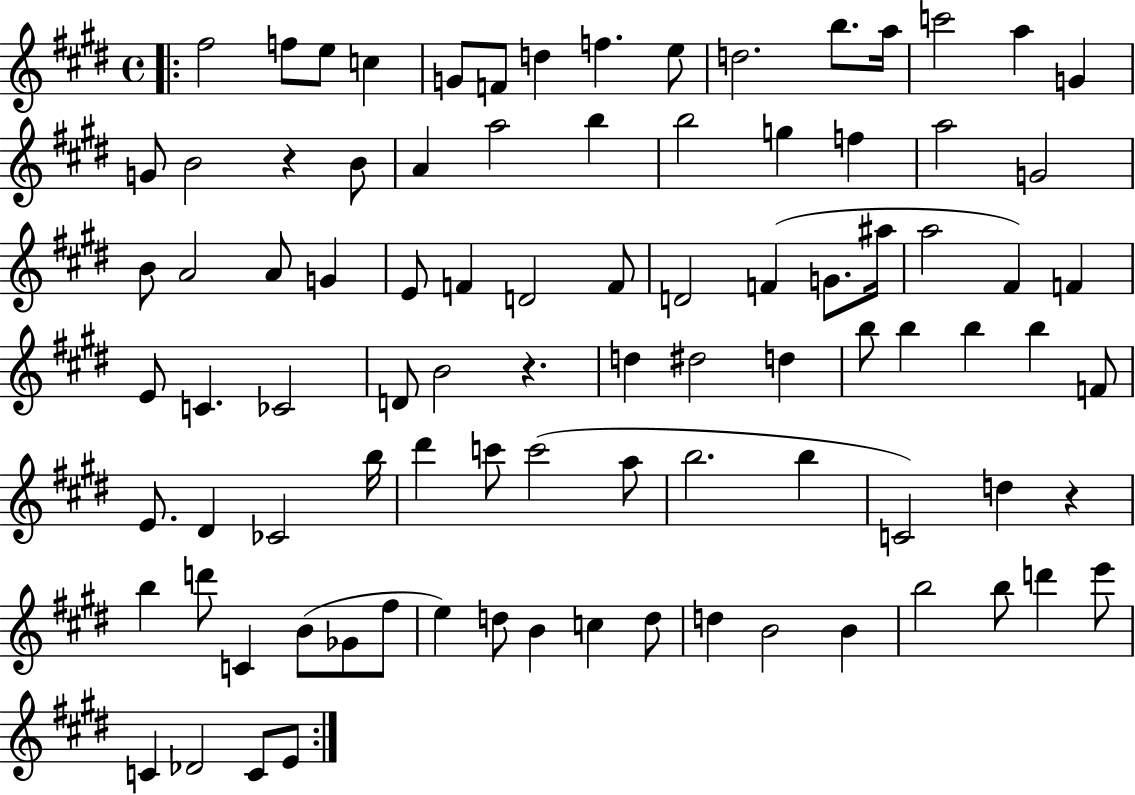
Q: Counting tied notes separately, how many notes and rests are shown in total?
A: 91